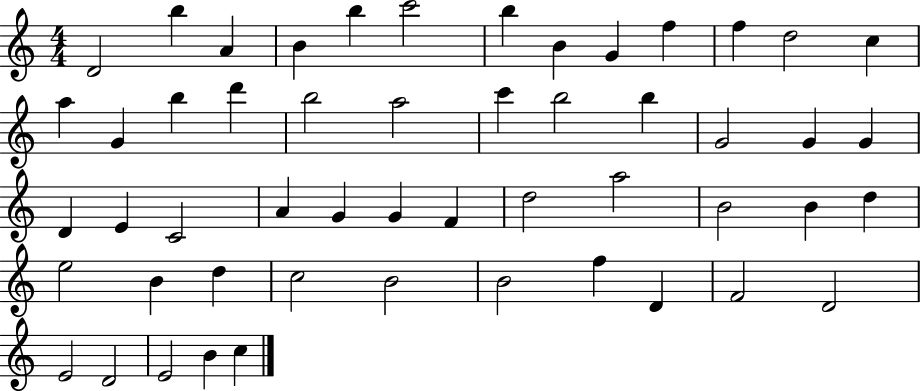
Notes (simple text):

D4/h B5/q A4/q B4/q B5/q C6/h B5/q B4/q G4/q F5/q F5/q D5/h C5/q A5/q G4/q B5/q D6/q B5/h A5/h C6/q B5/h B5/q G4/h G4/q G4/q D4/q E4/q C4/h A4/q G4/q G4/q F4/q D5/h A5/h B4/h B4/q D5/q E5/h B4/q D5/q C5/h B4/h B4/h F5/q D4/q F4/h D4/h E4/h D4/h E4/h B4/q C5/q